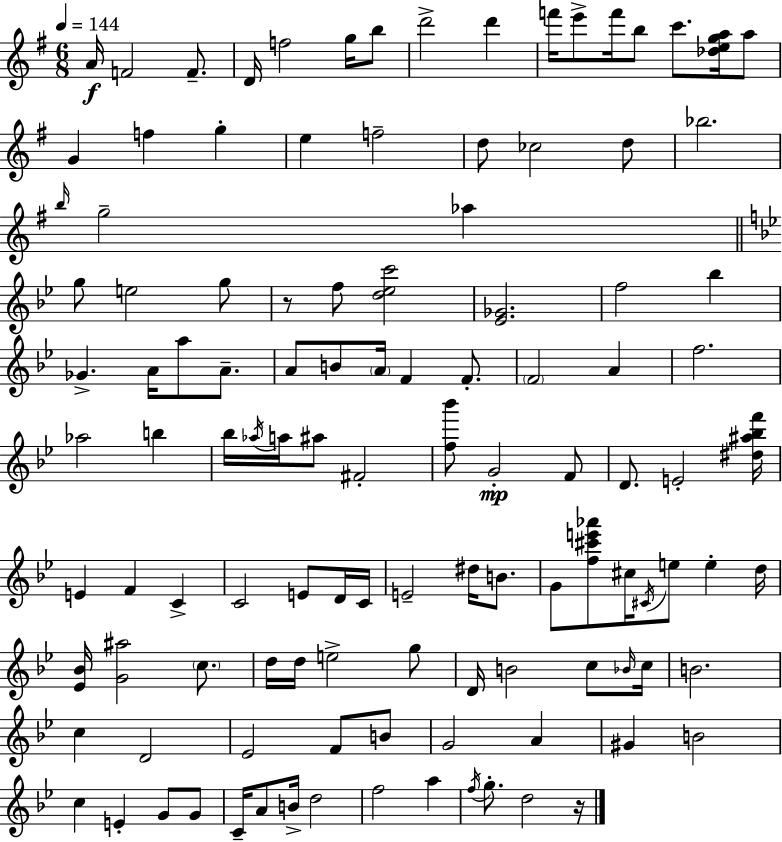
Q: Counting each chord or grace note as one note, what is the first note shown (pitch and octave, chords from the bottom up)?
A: A4